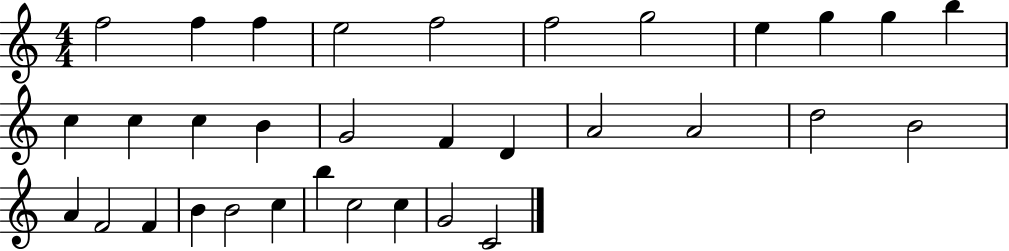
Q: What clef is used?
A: treble